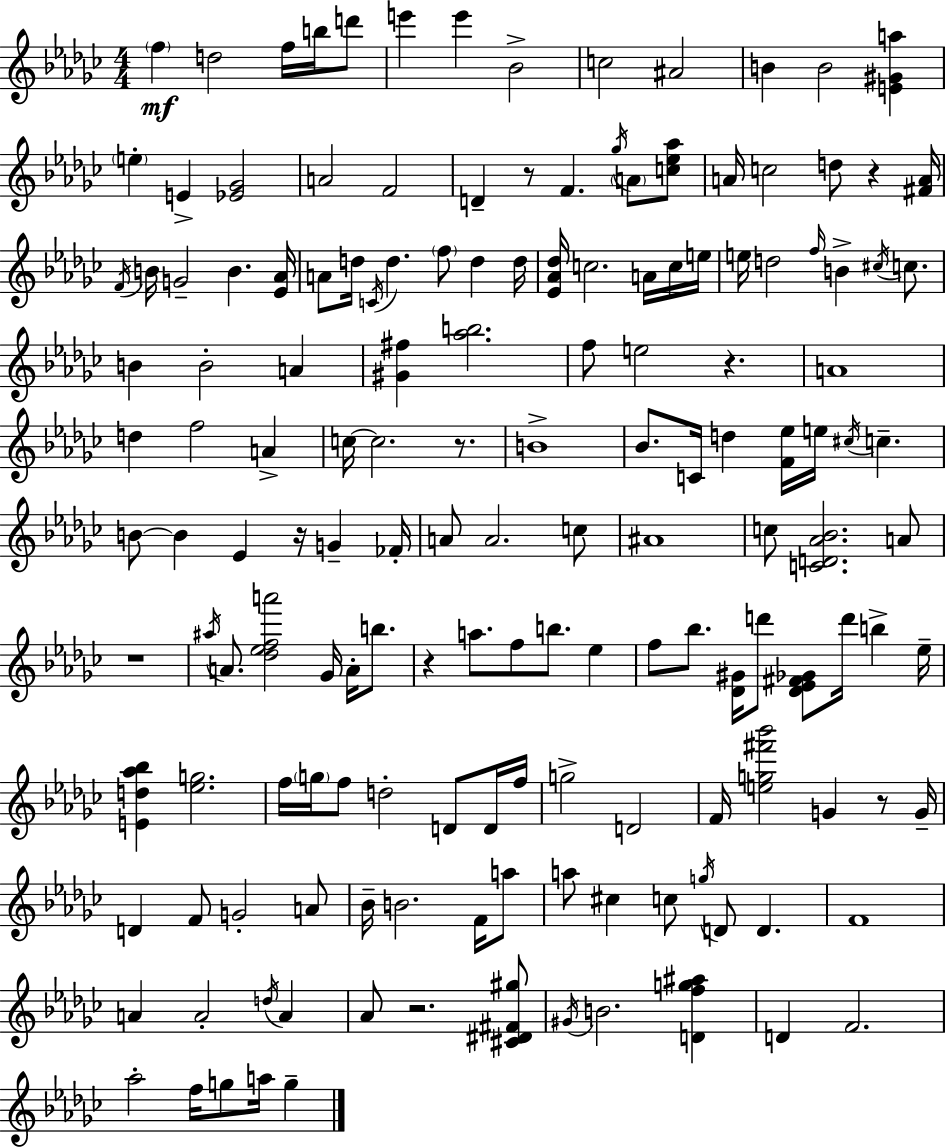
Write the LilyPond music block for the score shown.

{
  \clef treble
  \numericTimeSignature
  \time 4/4
  \key ees \minor
  \parenthesize f''4\mf d''2 f''16 b''16 d'''8 | e'''4 e'''4 bes'2-> | c''2 ais'2 | b'4 b'2 <e' gis' a''>4 | \break \parenthesize e''4-. e'4-> <ees' ges'>2 | a'2 f'2 | d'4-- r8 f'4. \acciaccatura { ges''16 } \parenthesize a'8 <c'' ees'' aes''>8 | a'16 c''2 d''8 r4 <fis' a'>16 | \break \acciaccatura { f'16 } b'16 g'2-- b'4. <ees' aes'>16 | a'8 d''16 \acciaccatura { c'16 } d''4. \parenthesize f''8 d''4 d''16 | <ees' aes' des''>16 c''2. a'16 c''16 e''16 | e''16 d''2 \grace { f''16 } b'4-> \acciaccatura { cis''16 } c''8. | \break b'4 b'2-. a'4 | <gis' fis''>4 <aes'' b''>2. | f''8 e''2 r4. | a'1 | \break d''4 f''2 a'4-> | c''16~ c''2. r8. | b'1-> | bes'8. c'16 d''4 <f' ees''>16 e''16 \acciaccatura { cis''16 } c''4.-- | \break b'8~ b'4 ees'4 r16 g'4-- fes'16-. | a'8 a'2. c''8 | ais'1 | c''8 <c' d' aes' bes'>2. a'8 | \break r1 | \acciaccatura { ais''16 } a'8. <des'' ees'' f'' a'''>2 ges'16 a'16-. b''8. | r4 a''8. f''8 b''8. ees''4 | f''8 bes''8. <des' gis'>16 d'''8 <des' ees' fis' ges'>8 d'''16 b''4-> ees''16-- | \break <e' d'' aes'' bes''>4 <ees'' g''>2. | f''16 \parenthesize g''16 f''8 d''2-. d'8 d'16 f''16 | g''2-> d'2 | f'16 <e'' g'' fis''' bes'''>2 g'4 r8 g'16-- | \break d'4 f'8 g'2-. a'8 | bes'16-- b'2. f'16 a''8 | a''8 cis''4 c''8 \acciaccatura { g''16 } d'8 d'4. | f'1 | \break a'4 a'2-. \acciaccatura { d''16 } a'4 | aes'8 r2. <cis' dis' fis' gis''>8 | \acciaccatura { gis'16 } b'2. <d' f'' g'' ais''>4 | d'4 f'2. | \break aes''2-. f''16 g''8 a''16 g''4-- | \bar "|."
}